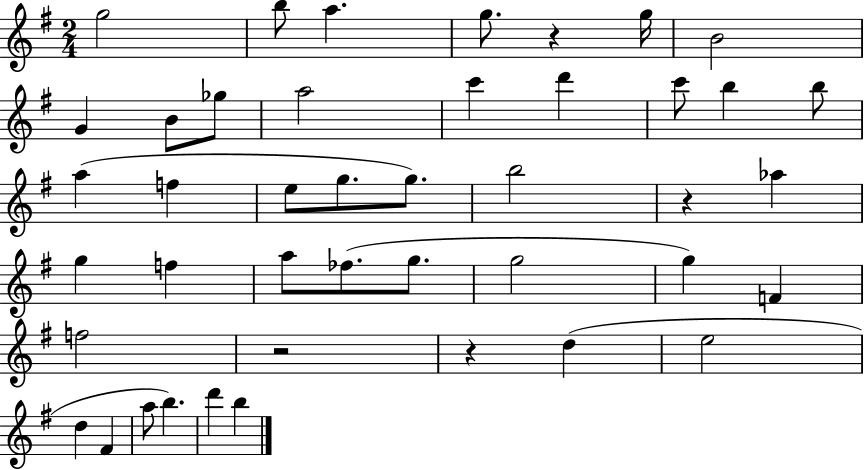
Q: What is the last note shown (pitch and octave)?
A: B5